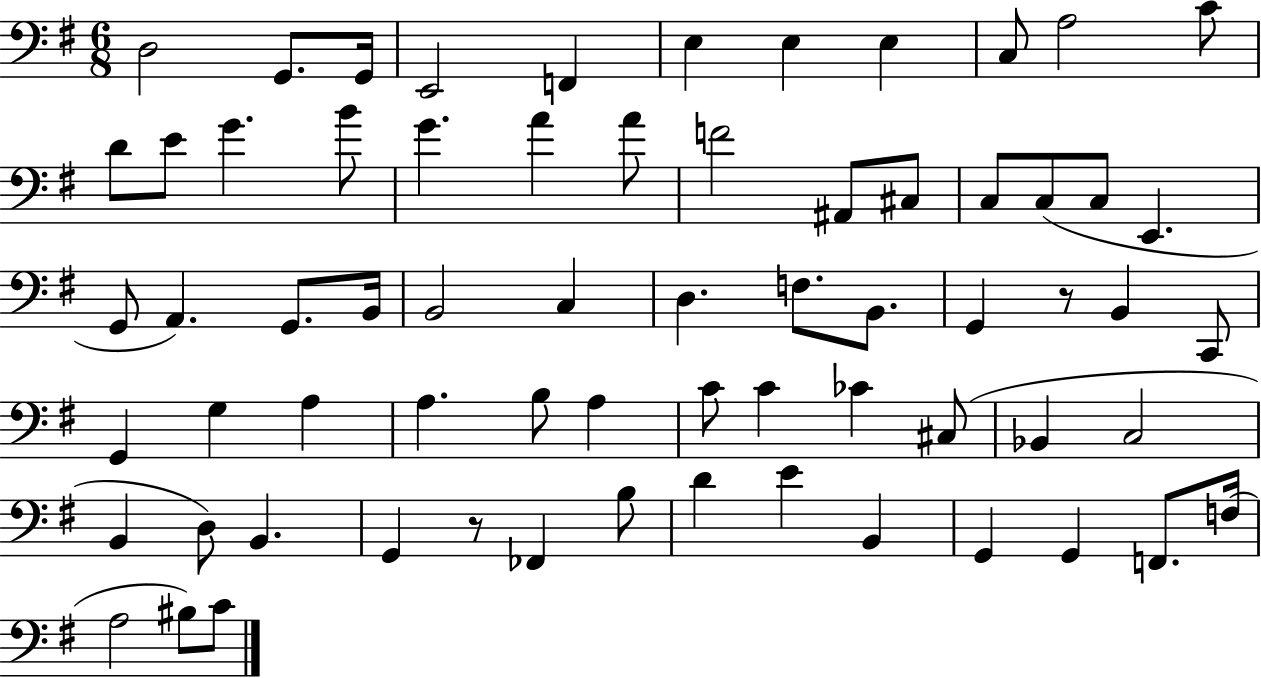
D3/h G2/e. G2/s E2/h F2/q E3/q E3/q E3/q C3/e A3/h C4/e D4/e E4/e G4/q. B4/e G4/q. A4/q A4/e F4/h A#2/e C#3/e C3/e C3/e C3/e E2/q. G2/e A2/q. G2/e. B2/s B2/h C3/q D3/q. F3/e. B2/e. G2/q R/e B2/q C2/e G2/q G3/q A3/q A3/q. B3/e A3/q C4/e C4/q Cb4/q C#3/e Bb2/q C3/h B2/q D3/e B2/q. G2/q R/e Fb2/q B3/e D4/q E4/q B2/q G2/q G2/q F2/e. F3/s A3/h B#3/e C4/e